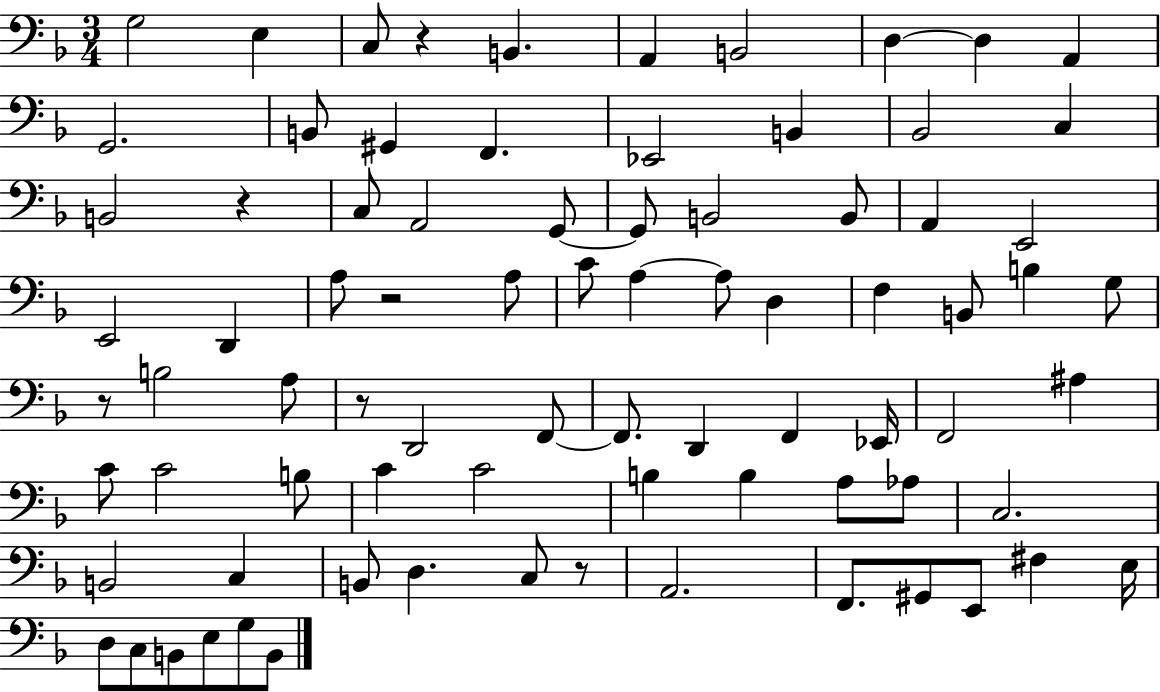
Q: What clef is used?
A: bass